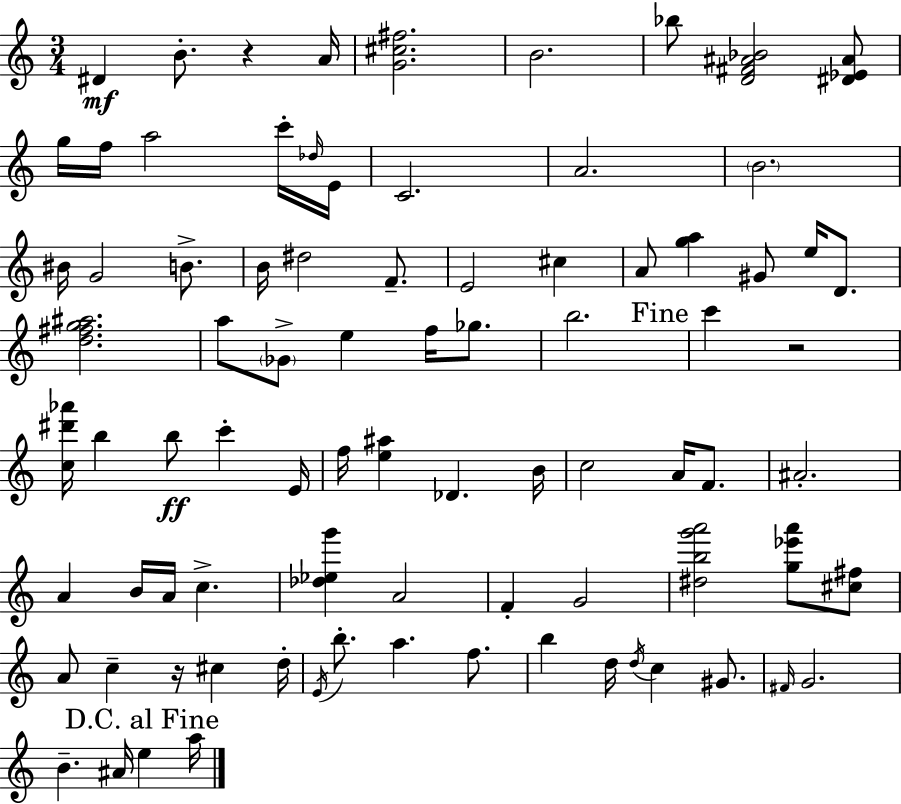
X:1
T:
M:3/4
L:1/8
K:Am
!mf!^D2 .B3/2 z2 A/2 | [G^c^f]6 | B6 | _b [D^F^A_B]4 [^D_E^A] |
g/2 f/2 a4 .c'/2 {_d/2} E/2 | C6 | A6 | B6 |
^B/2 G4 !accent!=B3/2 | B/2 ^d4 !tenuto!F3/2 | E4 ^c2 | A [ga]2 ^G e/2 D3/2 |
[d^fg^a]6 | a !accent!_G e2 f/2 _g3/2 | b6 "^Fine"| c'2 z4 |
[c^d'_a']/2 b2 !ff!b .c'2 E/2 | f/2 [e^a]2 _D3 B/2 | c4 A/2 F3/2 | .^A6 |
A2 B/2 A/2 !accent!c3 | [_d_eg']2 A4 | .F2 G4 | [^dbg'a']4 [g_e'a'] [^c^f] |
A !tenuto!c2 z/2 ^c2 .d/2 | {/E/2} .b3/2 a3 f3/2 | b2 d/2 {/d/2} c2 ^G3/2 | {^F/2} G6 |
!tenuto!B3 ^A/2 e2 =a/2 "^D.C. al Fine"|]